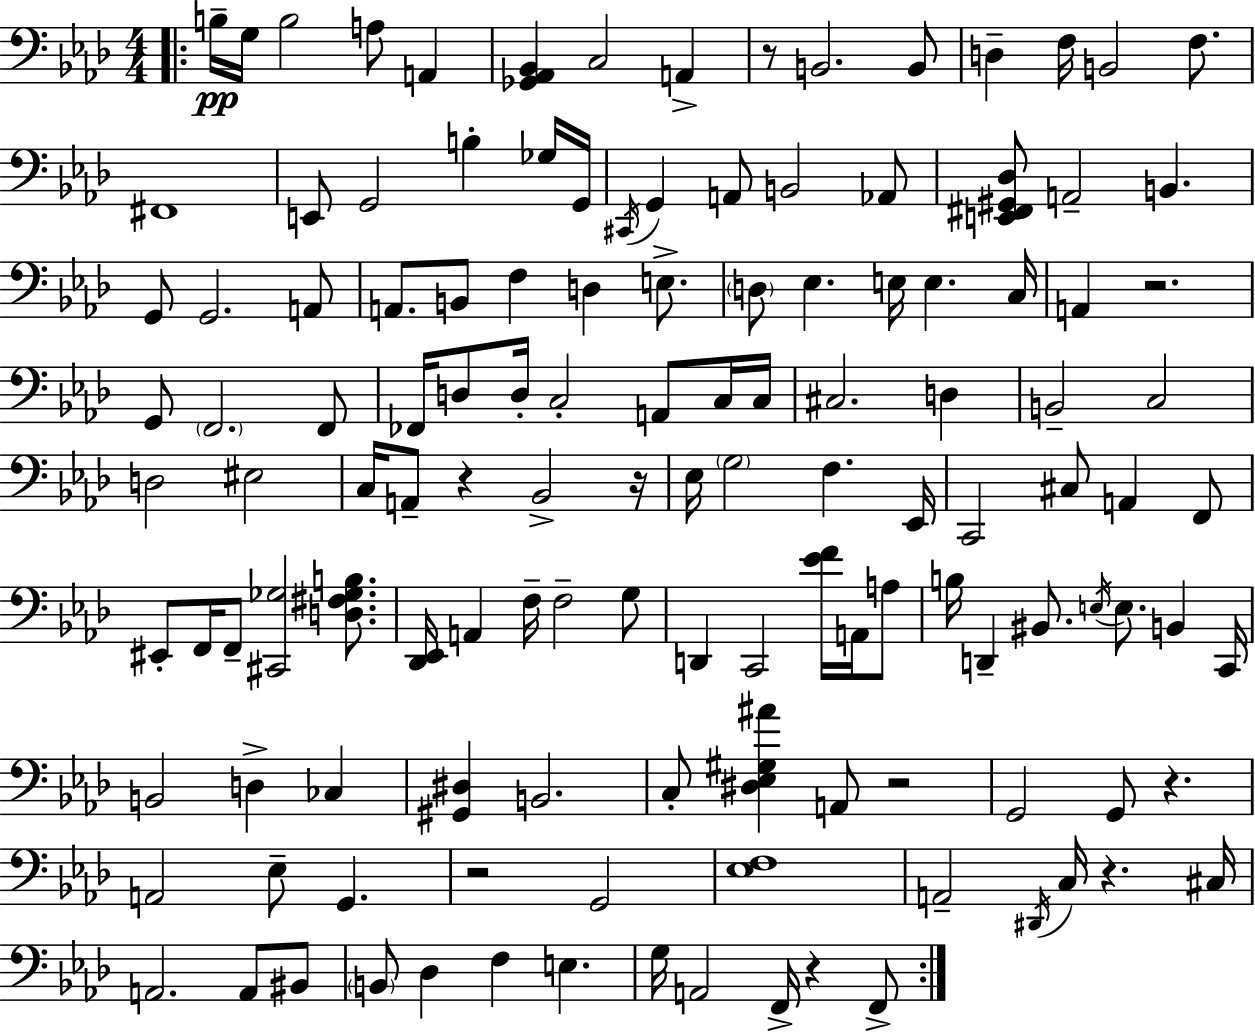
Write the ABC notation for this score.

X:1
T:
M:4/4
L:1/8
K:Ab clef=bass
|: !pp!!tenuto!=B,/2 G,/2 =B,4 =A, =A,,2 | [_G,,A,,B,,]2 C,4 !accent!=A,,2 | z =B,,6 =B,, | !tenuto!=D,2 F,/2 =B,,4 F,3/2 |
^F,,8 | =E,, G,,4 .=B,2 _G,/2 =G,,/2 | {/^C,,/2} G,,2 =A,, =B,,4 _A,, | [=E,,^F,,^G,,D,] !tenuto!=A,,4 =B,,3 |
G,, G,,6 =A,, | =A,,3/2 =B,, F,2 =D,2 !accent!=E,3/2 | =D, E,3 =E,/2 =E,3 C,/2 | =A,,2 z6 |
G,, F,,6 F,, | _F,,/2 =D, .=D,/2 .C,4 =A,, C,/2 C,/2 | ^C,6 =D,2 | !tenuto!=B,,4 C,4 |
=D,4 ^E,4 | C,/2 !tenuto!=A,, z2 !accent!B,,4 z/2 | E,/2 G,4 F,3 E,,/2 | C,,4 ^C, =A,,2 F,, |
.^E,, F,,/2 !tenuto!F,, [^C,,_G,]4 [=D,^F,_G,=B,]3/2 | [D,,E,,]/2 =A,,2 !tenuto!F,/2 !tenuto!F,4 G, | =D,,2 C,,4 [EF]/2 =A,,/2 =A, | =B,/2 !tenuto!=D,,2 ^B,,3/2 {/=E,/2} =E,3/2 =B,,2 C,,/2 |
=B,,4 !accent!=D,2 _C,2 | [^G,,^D,]2 =B,,6 | .C, [^D,E,^G,^A]2 =A,, z4 | G,,4 G,, z3 |
=A,,4 !tenuto!E, G,,3 | z4 G,,4 | [E,F,]8 | !tenuto!=A,,4 {/^D,,/2} C,/2 z3 ^C,/2 |
=A,,6 =A,, ^B,, | =B,, D,2 F,2 =E,3 | G,/2 =A,,4 !accent!F,,/2 z2 !accent!F,, :|